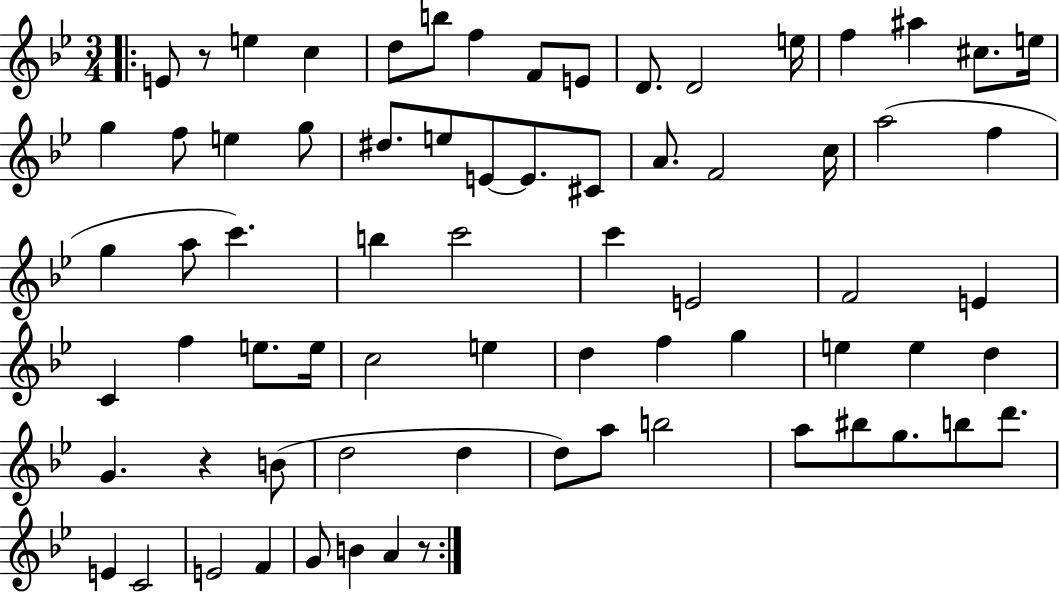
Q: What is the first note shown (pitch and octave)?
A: E4